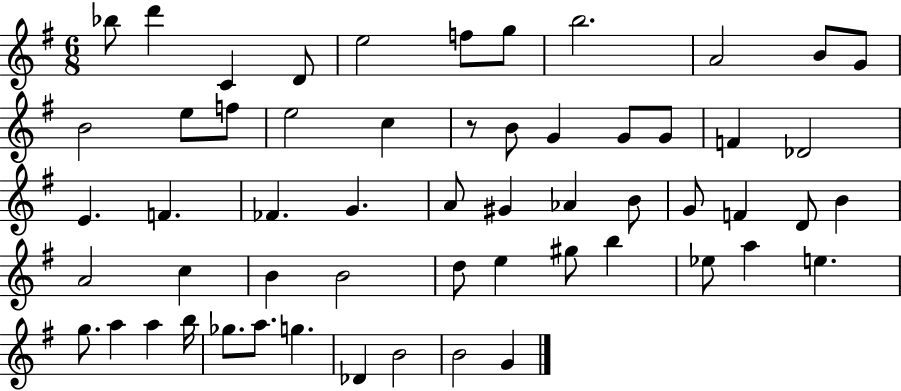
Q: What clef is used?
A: treble